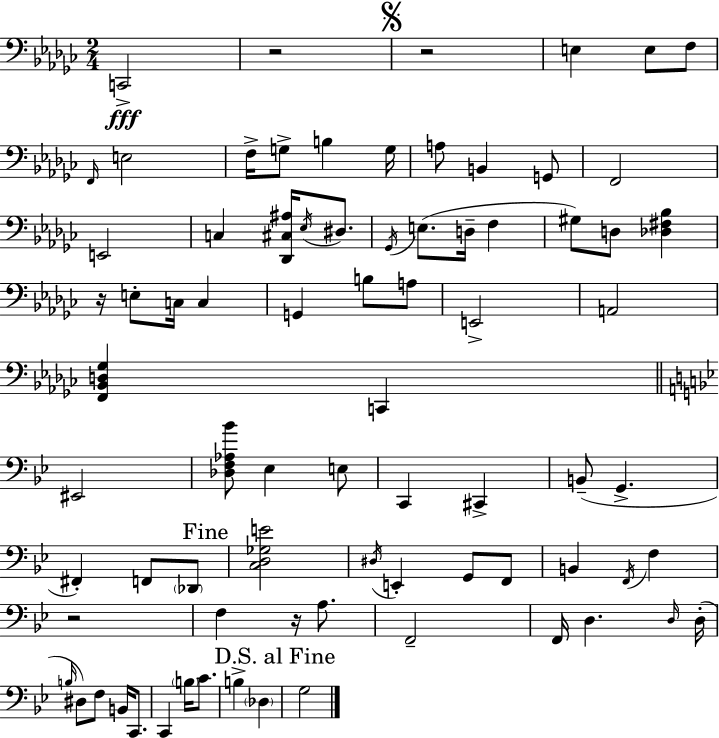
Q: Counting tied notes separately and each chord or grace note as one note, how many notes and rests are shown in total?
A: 78